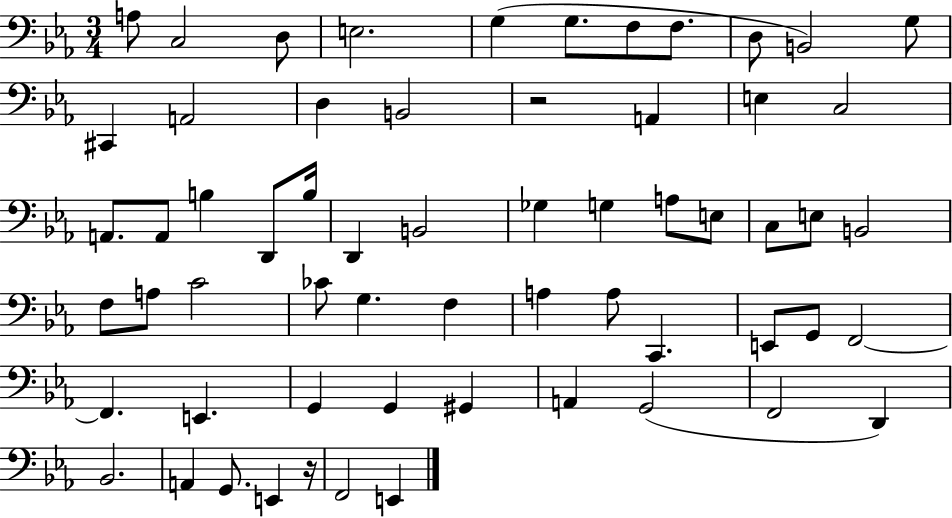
A3/e C3/h D3/e E3/h. G3/q G3/e. F3/e F3/e. D3/e B2/h G3/e C#2/q A2/h D3/q B2/h R/h A2/q E3/q C3/h A2/e. A2/e B3/q D2/e B3/s D2/q B2/h Gb3/q G3/q A3/e E3/e C3/e E3/e B2/h F3/e A3/e C4/h Cb4/e G3/q. F3/q A3/q A3/e C2/q. E2/e G2/e F2/h F2/q. E2/q. G2/q G2/q G#2/q A2/q G2/h F2/h D2/q Bb2/h. A2/q G2/e. E2/q R/s F2/h E2/q